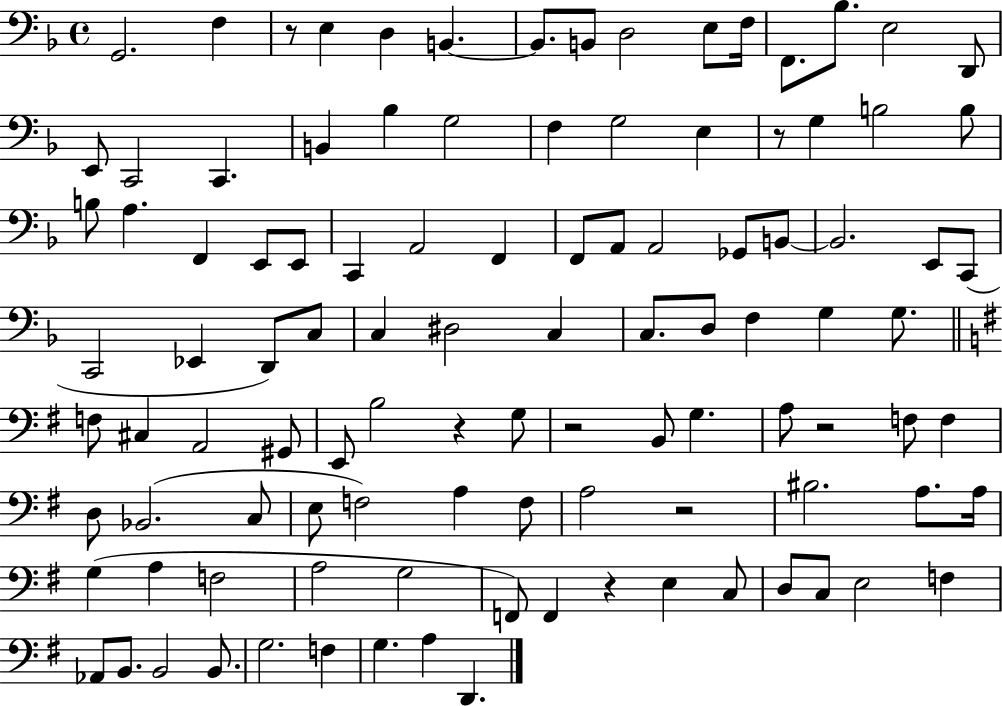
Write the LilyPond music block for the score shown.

{
  \clef bass
  \time 4/4
  \defaultTimeSignature
  \key f \major
  g,2. f4 | r8 e4 d4 b,4.~ | b,8. b,8 d2 e8 f16 | f,8. bes8. e2 d,8 | \break e,8 c,2 c,4. | b,4 bes4 g2 | f4 g2 e4 | r8 g4 b2 b8 | \break b8 a4. f,4 e,8 e,8 | c,4 a,2 f,4 | f,8 a,8 a,2 ges,8 b,8~ | b,2. e,8 c,8( | \break c,2 ees,4 d,8) c8 | c4 dis2 c4 | c8. d8 f4 g4 g8. | \bar "||" \break \key g \major f8 cis4 a,2 gis,8 | e,8 b2 r4 g8 | r2 b,8 g4. | a8 r2 f8 f4 | \break d8 bes,2.( c8 | e8 f2) a4 f8 | a2 r2 | bis2. a8. a16 | \break g4( a4 f2 | a2 g2 | f,8) f,4 r4 e4 c8 | d8 c8 e2 f4 | \break aes,8 b,8. b,2 b,8. | g2. f4 | g4. a4 d,4. | \bar "|."
}